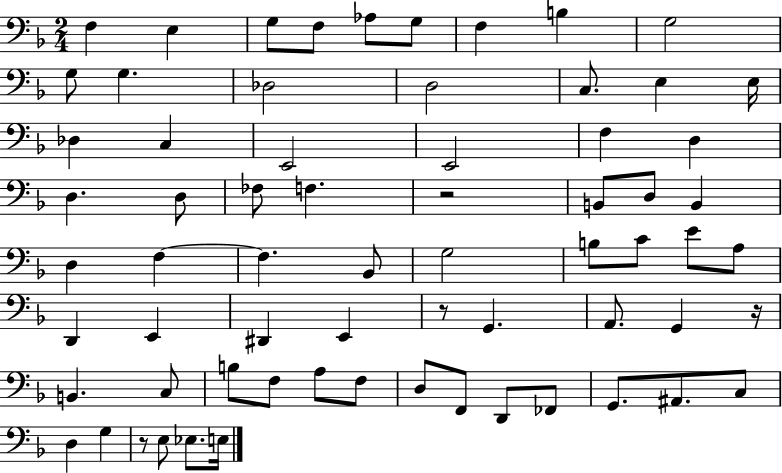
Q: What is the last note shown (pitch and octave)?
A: E3